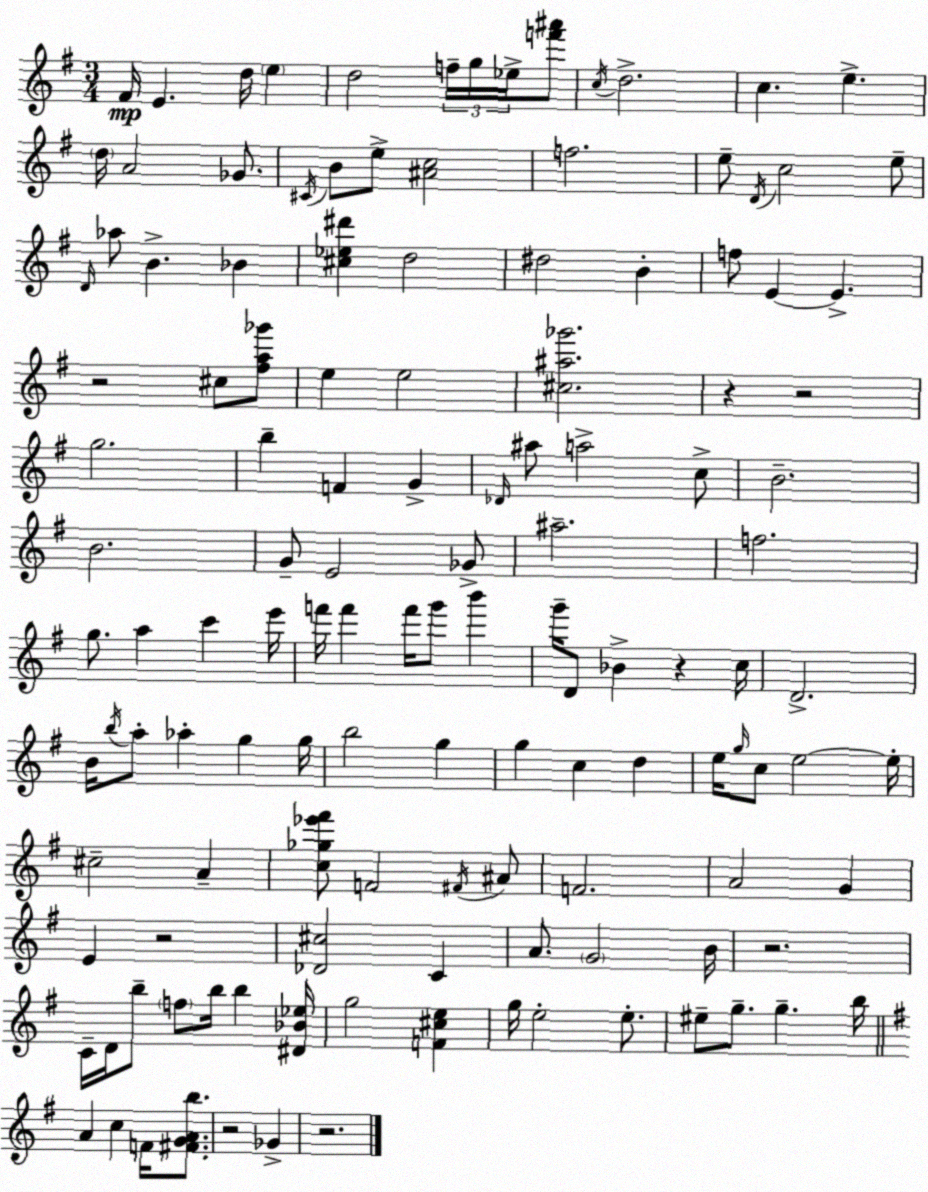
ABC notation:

X:1
T:
M:3/4
L:1/8
K:G
!mp!F/2 E3 d/2 e2 | d4 (3!tenuto!=f/2 g/2 !accent!_e/2 [=f'^a'] | {/c/2} !accent!d6 | c3 !accent!e3 |
d/2 A4 _G3/2 | {/^C/2} B !accent!e [^A=c]4 | =f6 | !tenuto!e {/D/2} c4 !tenuto!e |
{D/2} _a !accent!B3 _B2 | [^c_e^d']2 =d4 | ^d4 .B2 | =f E2- !accent!E3 |
z4 ^c [fa_g'] | e2 e4 | [^c^a_g']6 | z2 z4 |
g6 | !tenuto!b2 =F2 !accent!G2 | {_D/2} ^a !accent!=a4 !accent!c | !tenuto!B6 |
B6 | !tenuto!G E4 !accent!_G | !tenuto!^a6 | =f6 |
g3/2 a2 c'2 e'/2 | =f'/2 =f'2 =f'/2 g' b'2 | !tenuto!g'/2 D !accent!_B2 z2 c/2 | !accent!D6 |
B/2 {/b/2} .a ._a2 g2 g/2 | b4 g2 | g2 c2 d2 | e/2 {g/2} c e4- .e/2 |
!tenuto!^c4 !tenuto!A2 | [c_g_e'f'] =F4 {/^F/2} ^A | =F6 | A4 G2 |
E2 z4 | [_D^c]4 =C2 | A3/2 G4 B/2 | z6 |
!tenuto!C/2 D/2 !tenuto!b =f b/2 b2 [^D_B_e]/2 | g4 [=F^ce]2 | g/2 .e4 .e3/2 | !tenuto!^e !tenuto!g3/2 !tenuto!g3 b/2 ||
K:Em
A2 c2 =F/2 [^FGAb]3/2 | z4 !accent!_G2 | z6 |]